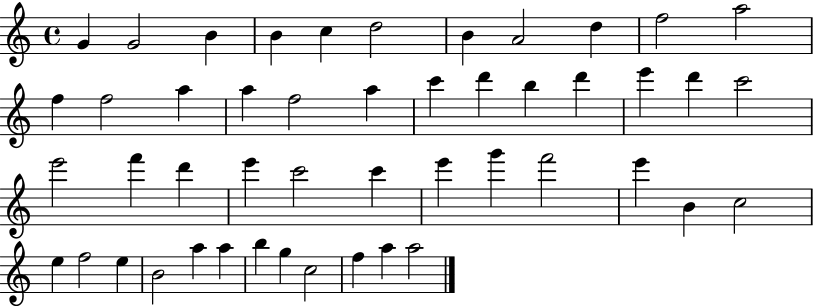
G4/q G4/h B4/q B4/q C5/q D5/h B4/q A4/h D5/q F5/h A5/h F5/q F5/h A5/q A5/q F5/h A5/q C6/q D6/q B5/q D6/q E6/q D6/q C6/h E6/h F6/q D6/q E6/q C6/h C6/q E6/q G6/q F6/h E6/q B4/q C5/h E5/q F5/h E5/q B4/h A5/q A5/q B5/q G5/q C5/h F5/q A5/q A5/h